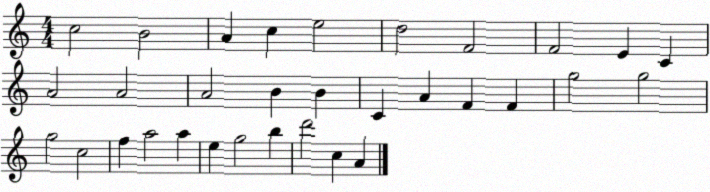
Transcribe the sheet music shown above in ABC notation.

X:1
T:
M:4/4
L:1/8
K:C
c4 B4 | A2 c2 e4 | d4 F4 | F4 E2 C2 |
A4 A4 | A4 B2 B2 | C2 A2 F2 F2 | g4 g4 |
g4 c4 | f2 a4 a2 | e2 g4 b2 | d'4 c2 A2 |]